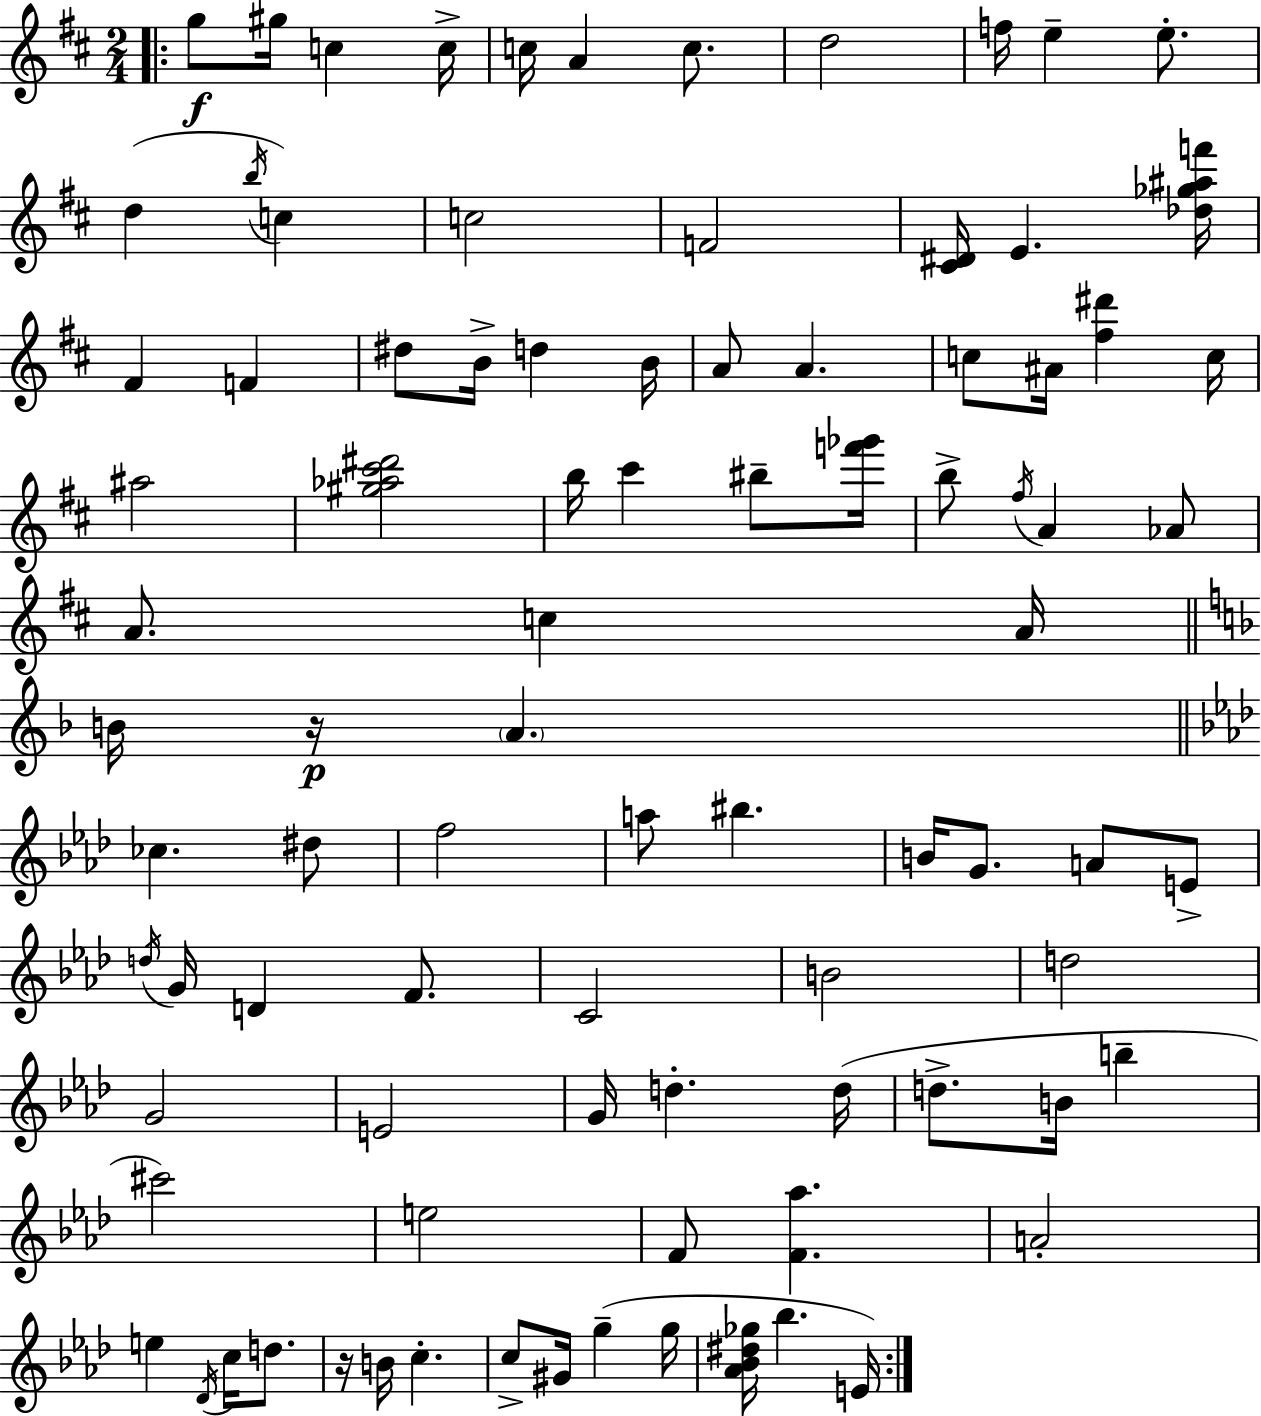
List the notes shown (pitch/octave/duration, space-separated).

G5/e G#5/s C5/q C5/s C5/s A4/q C5/e. D5/h F5/s E5/q E5/e. D5/q {B5/s} C5/q C5/h F4/h [C#4,D#4]/s E4/q. [Db5,Gb5,A#5,F6]/s F#4/q F4/q D#5/e B4/s D5/q B4/s A4/e A4/q. C5/e A#4/s [F#5,D#6]/q C5/s A#5/h [G#5,Ab5,C#6,D#6]/h B5/s C#6/q B#5/e [F6,Gb6]/s B5/e {F#5/s} A4/q Ab4/e A4/e. C5/q A4/s B4/s R/s A4/q. Cb5/q. D#5/e F5/h A5/e B#5/q. B4/s G4/e. A4/e E4/e {D5/s} G4/s D4/q F4/e. C4/h B4/h D5/h G4/h E4/h G4/s D5/q. D5/s D5/e. B4/s B5/q C#6/h E5/h F4/e [F4,Ab5]/q. A4/h E5/q {Db4/s} C5/s D5/e. R/s B4/s C5/q. C5/e G#4/s G5/q G5/s [Ab4,Bb4,D#5,Gb5]/s Bb5/q. E4/s